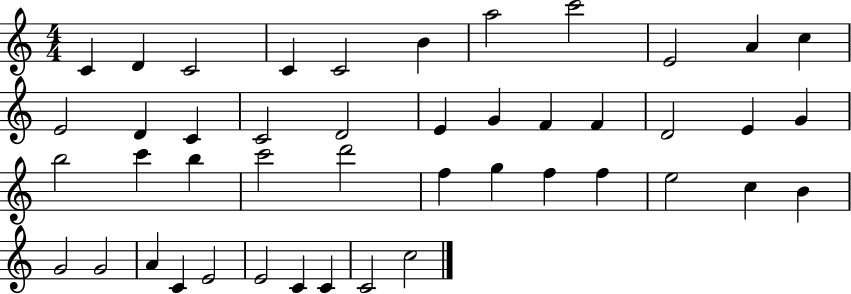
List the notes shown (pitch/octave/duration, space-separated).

C4/q D4/q C4/h C4/q C4/h B4/q A5/h C6/h E4/h A4/q C5/q E4/h D4/q C4/q C4/h D4/h E4/q G4/q F4/q F4/q D4/h E4/q G4/q B5/h C6/q B5/q C6/h D6/h F5/q G5/q F5/q F5/q E5/h C5/q B4/q G4/h G4/h A4/q C4/q E4/h E4/h C4/q C4/q C4/h C5/h